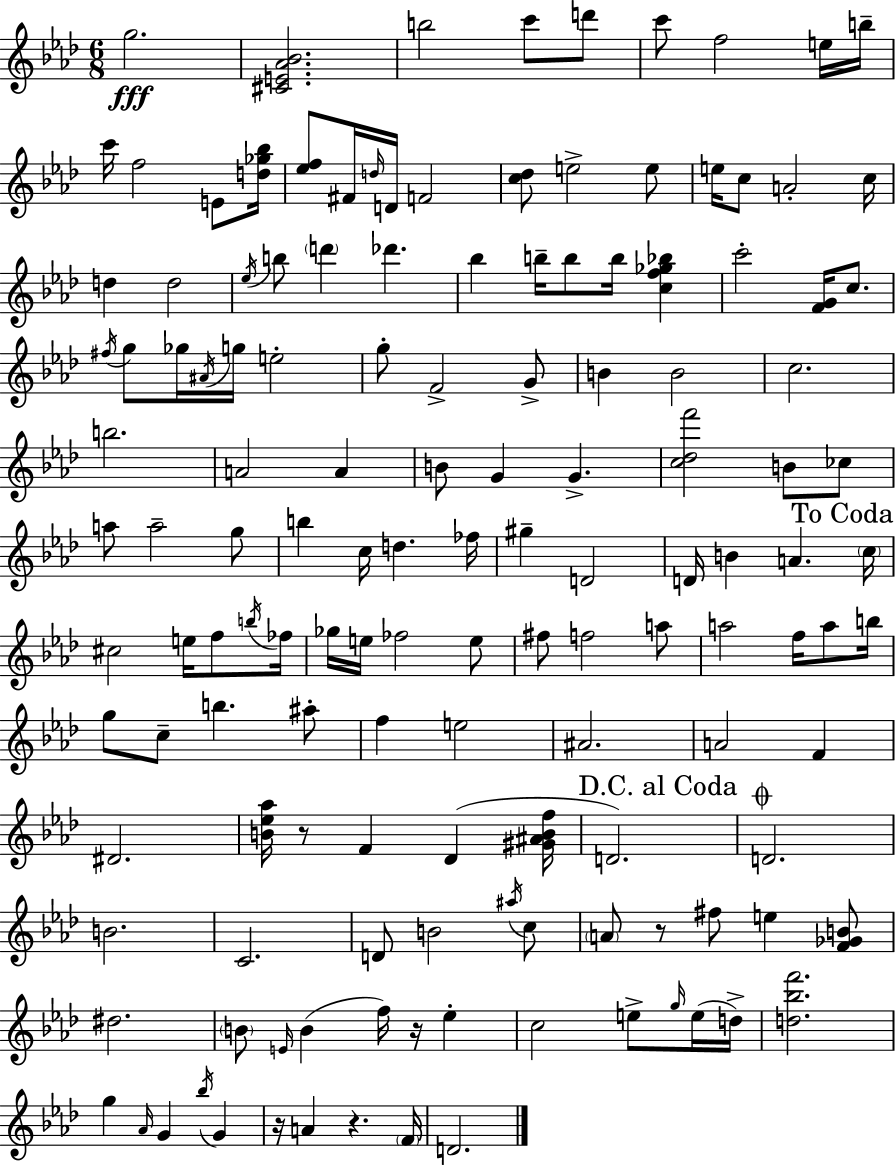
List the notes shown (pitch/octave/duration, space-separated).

G5/h. [C#4,E4,Ab4,Bb4]/h. B5/h C6/e D6/e C6/e F5/h E5/s B5/s C6/s F5/h E4/e [D5,Gb5,Bb5]/s [Eb5,F5]/e F#4/s {D5/s} D4/s F4/h [C5,Db5]/e E5/h E5/e E5/s C5/e A4/h C5/s D5/q D5/h {Eb5/s} B5/e D6/q Db6/q. Bb5/q B5/s B5/e B5/s [C5,F5,Gb5,Bb5]/q C6/h [F4,G4]/s C5/e. {F#5/s} G5/e Gb5/s {A#4/s} G5/s E5/h G5/e F4/h G4/e B4/q B4/h C5/h. B5/h. A4/h A4/q B4/e G4/q G4/q. [C5,Db5,F6]/h B4/e Cb5/e A5/e A5/h G5/e B5/q C5/s D5/q. Fb5/s G#5/q D4/h D4/s B4/q A4/q. C5/s C#5/h E5/s F5/e {B5/s} Fb5/s Gb5/s E5/s Fb5/h E5/e F#5/e F5/h A5/e A5/h F5/s A5/e B5/s G5/e C5/e B5/q. A#5/e F5/q E5/h A#4/h. A4/h F4/q D#4/h. [B4,Eb5,Ab5]/s R/e F4/q Db4/q [G#4,A#4,B4,F5]/s D4/h. D4/h. B4/h. C4/h. D4/e B4/h {A#5/s} C5/e A4/e R/e F#5/e E5/q [F4,Gb4,B4]/e D#5/h. B4/e {E4/s} B4/q F5/s R/s Eb5/q C5/h E5/e {G5/s} E5/s D5/s [D5,Bb5,F6]/h. G5/q {Ab4/s} G4/q {Bb5/s} G4/q R/s A4/q R/q. F4/s D4/h.